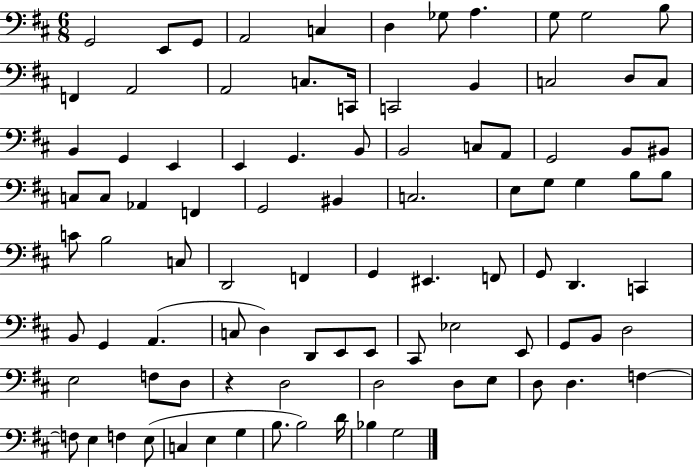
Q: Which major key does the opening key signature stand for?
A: D major